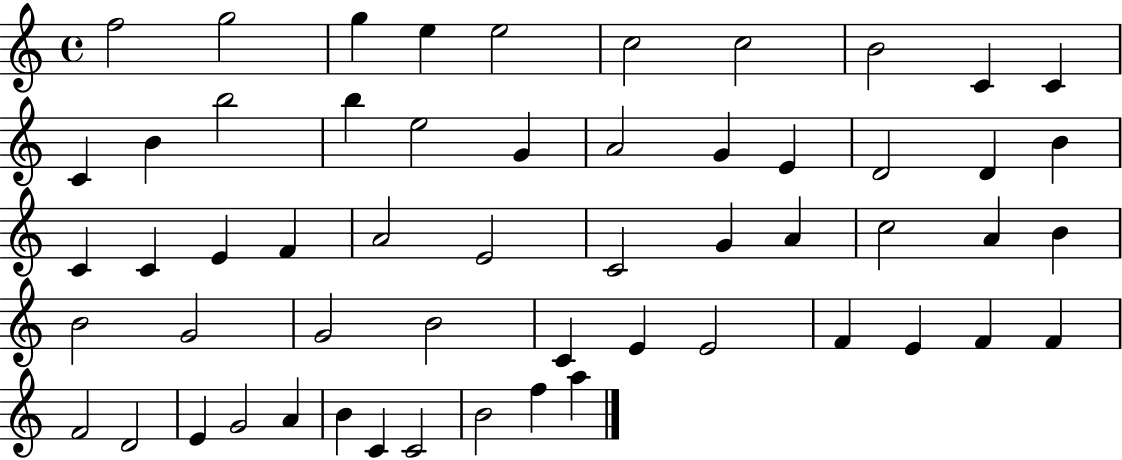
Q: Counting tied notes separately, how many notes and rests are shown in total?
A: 56